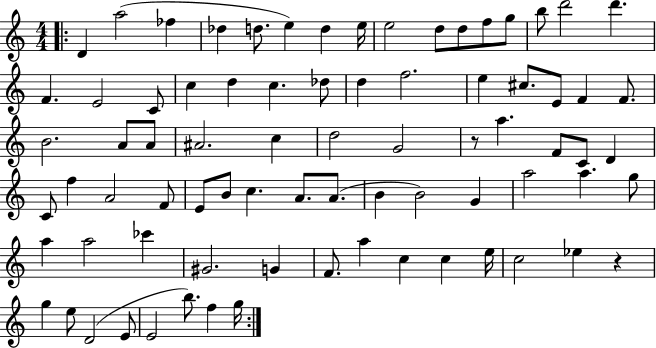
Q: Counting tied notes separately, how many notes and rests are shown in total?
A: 78